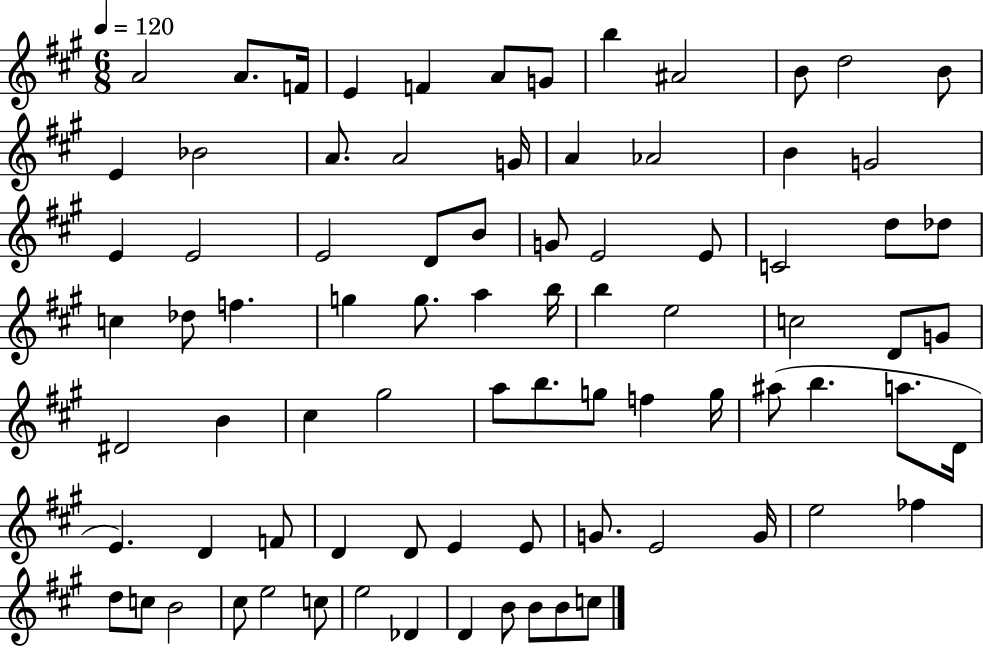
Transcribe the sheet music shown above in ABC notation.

X:1
T:
M:6/8
L:1/8
Q:1/4=120
K:A
A4 A3/2 =F/2 | E2 =F2 A =G | b2 ^A4 | B d4 B |
E2 _B4 | A3/2 A4 =G/2 | A2 _A4 | B2 =G4 |
E2 E4 | E4 D B | =G E4 E | =C4 d _d |
=c2 _d =f3 | =g2 =g3/2 a2 b/2 | b2 e4 | =c4 D =G |
^D4 B2 | c2 g4 | a b3/2 =g =f2 =g/2 | (^a b3 =a3/2 D/2 |
E3) D2 =F | D2 D E2 E | =G3/2 E4 =G/2 | e4 _f2 |
d =c B4 | c e4 =c | e4 _D2 | D2 B B B =c |]